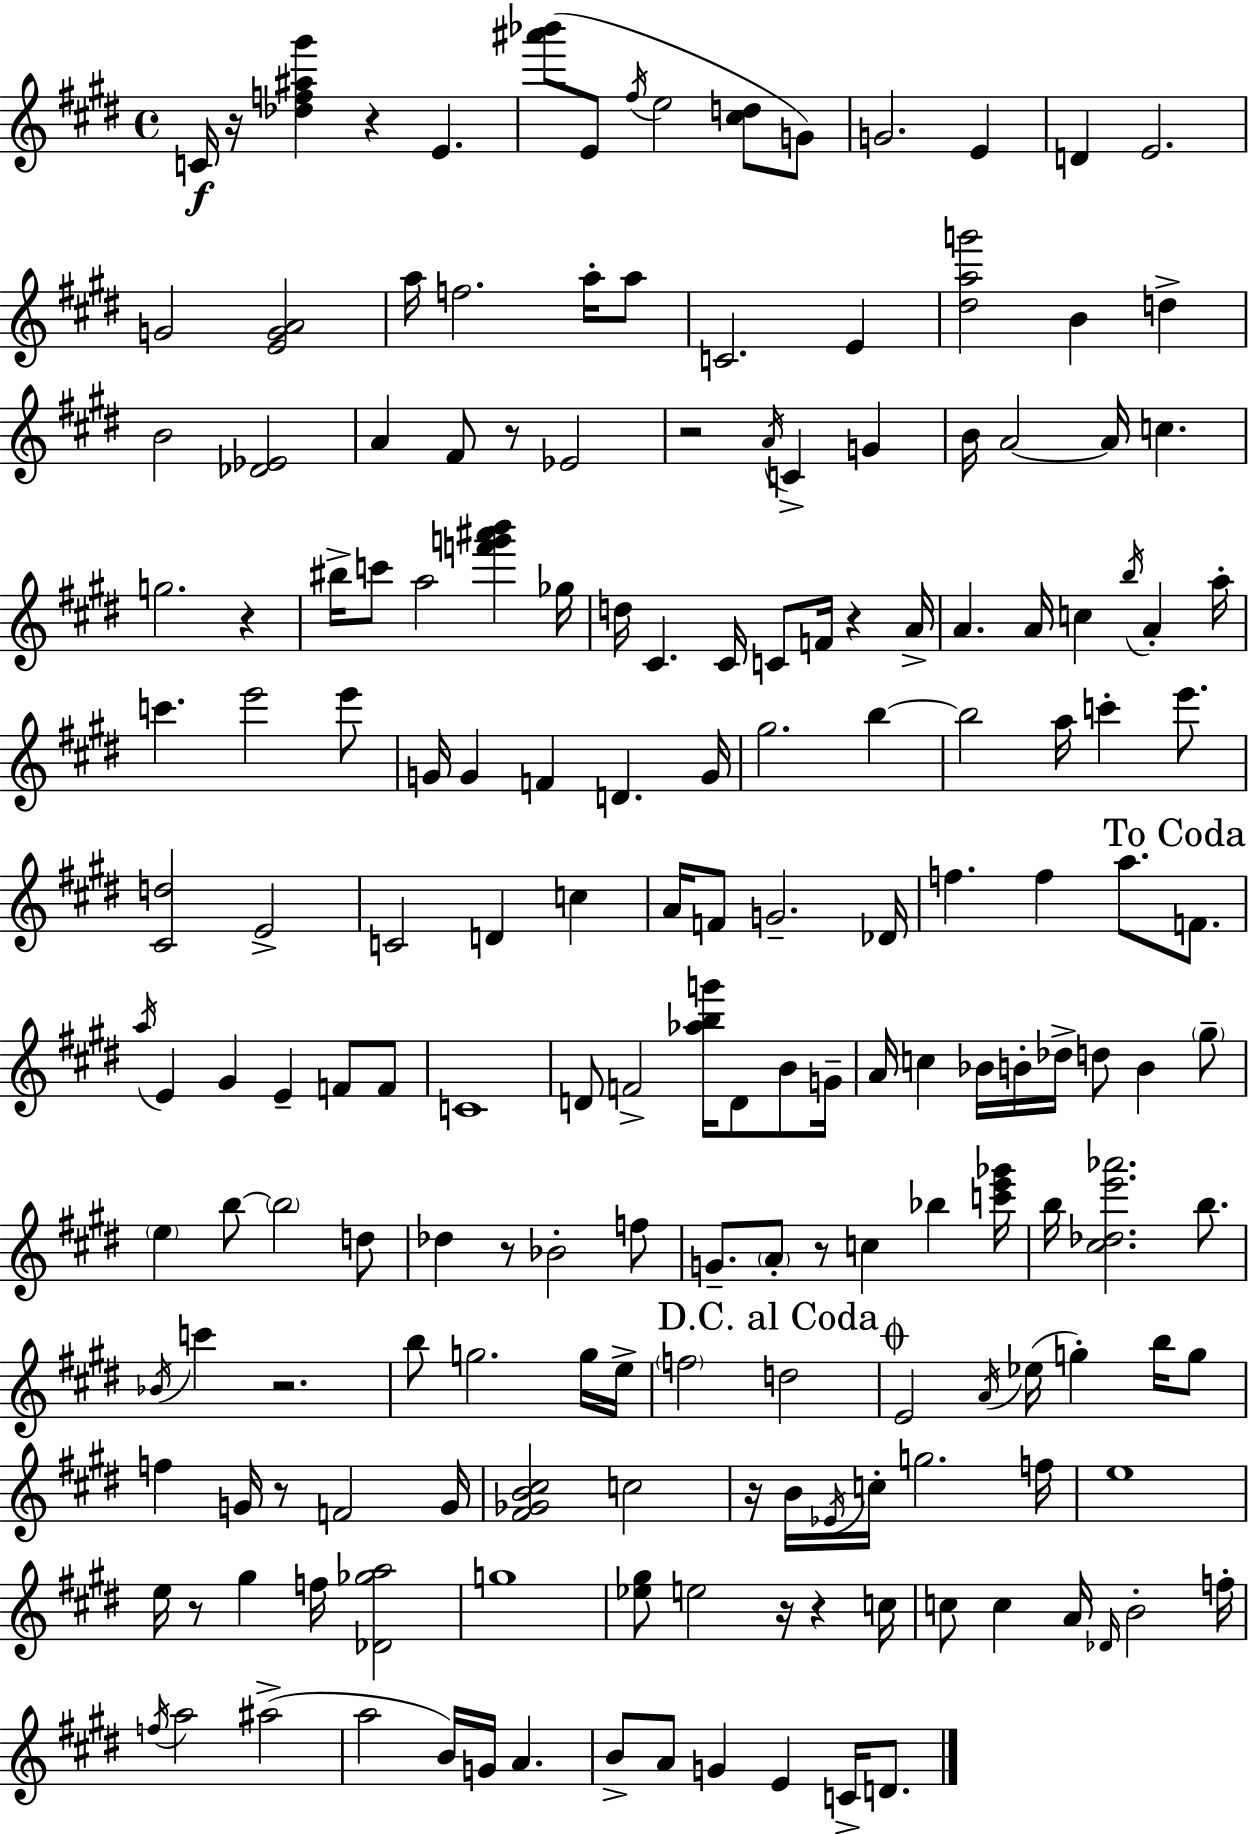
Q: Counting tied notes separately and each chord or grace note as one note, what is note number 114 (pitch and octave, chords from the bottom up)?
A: [C6,E6,Gb6]